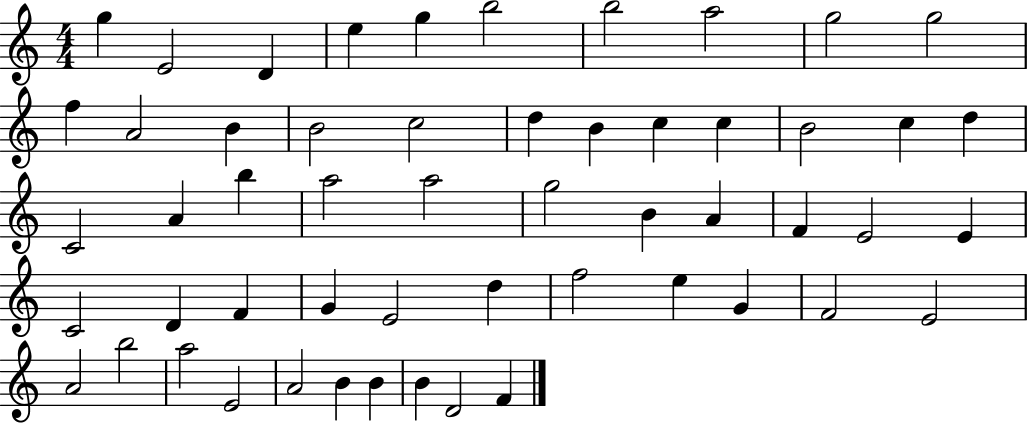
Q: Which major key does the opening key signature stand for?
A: C major